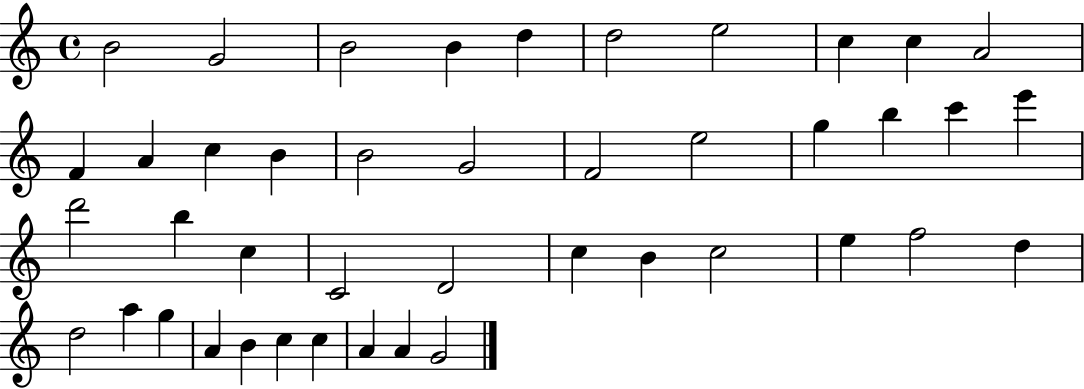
B4/h G4/h B4/h B4/q D5/q D5/h E5/h C5/q C5/q A4/h F4/q A4/q C5/q B4/q B4/h G4/h F4/h E5/h G5/q B5/q C6/q E6/q D6/h B5/q C5/q C4/h D4/h C5/q B4/q C5/h E5/q F5/h D5/q D5/h A5/q G5/q A4/q B4/q C5/q C5/q A4/q A4/q G4/h